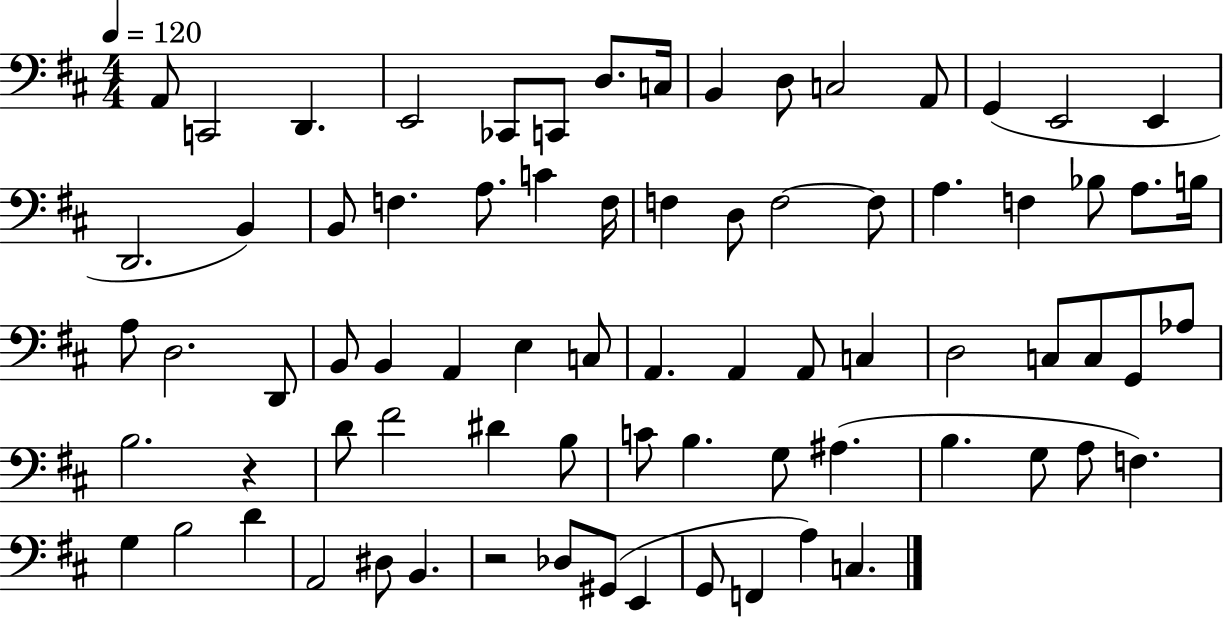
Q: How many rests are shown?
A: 2